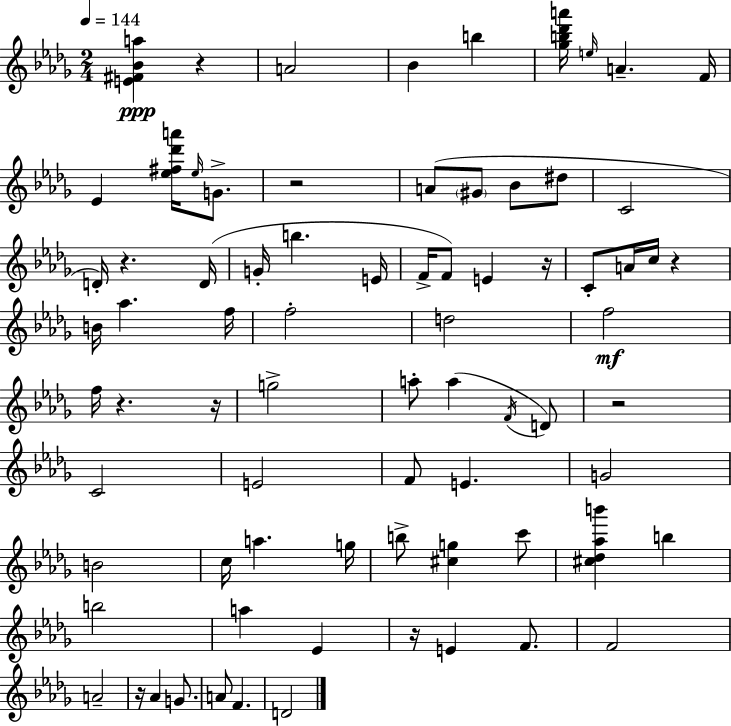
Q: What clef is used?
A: treble